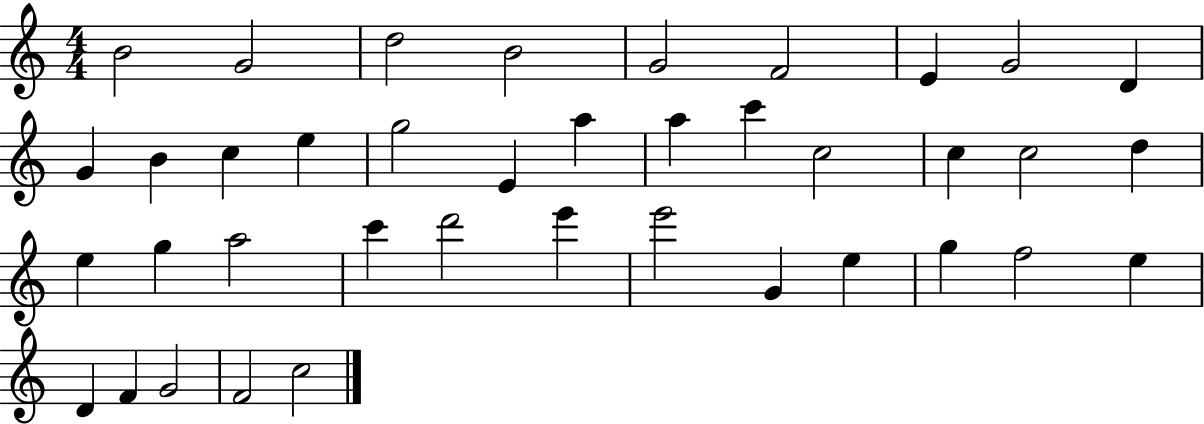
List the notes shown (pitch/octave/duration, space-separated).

B4/h G4/h D5/h B4/h G4/h F4/h E4/q G4/h D4/q G4/q B4/q C5/q E5/q G5/h E4/q A5/q A5/q C6/q C5/h C5/q C5/h D5/q E5/q G5/q A5/h C6/q D6/h E6/q E6/h G4/q E5/q G5/q F5/h E5/q D4/q F4/q G4/h F4/h C5/h